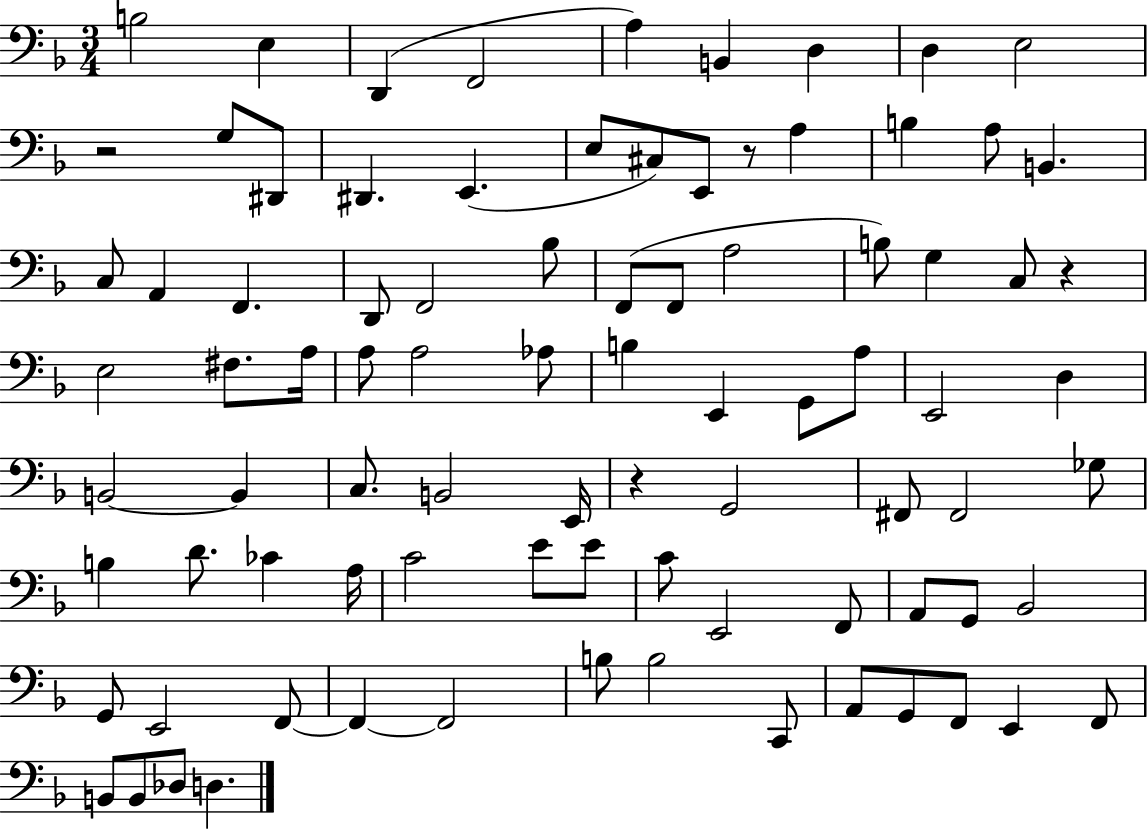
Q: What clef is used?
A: bass